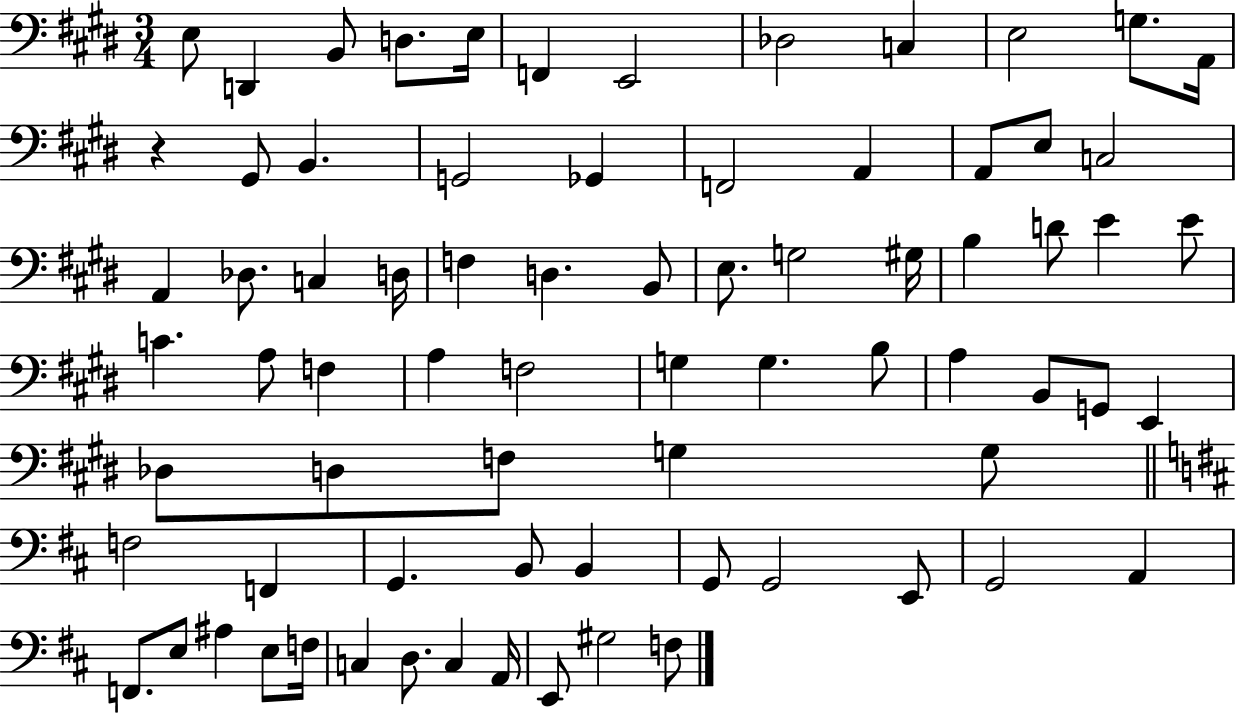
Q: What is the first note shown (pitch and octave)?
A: E3